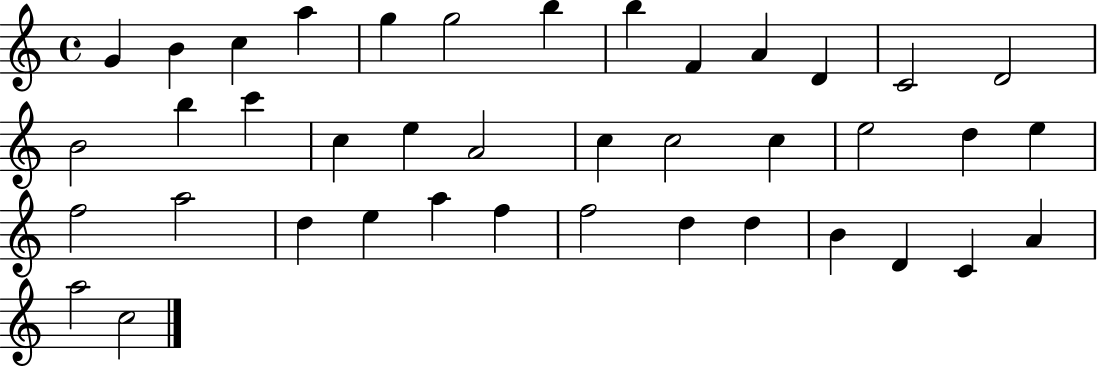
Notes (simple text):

G4/q B4/q C5/q A5/q G5/q G5/h B5/q B5/q F4/q A4/q D4/q C4/h D4/h B4/h B5/q C6/q C5/q E5/q A4/h C5/q C5/h C5/q E5/h D5/q E5/q F5/h A5/h D5/q E5/q A5/q F5/q F5/h D5/q D5/q B4/q D4/q C4/q A4/q A5/h C5/h